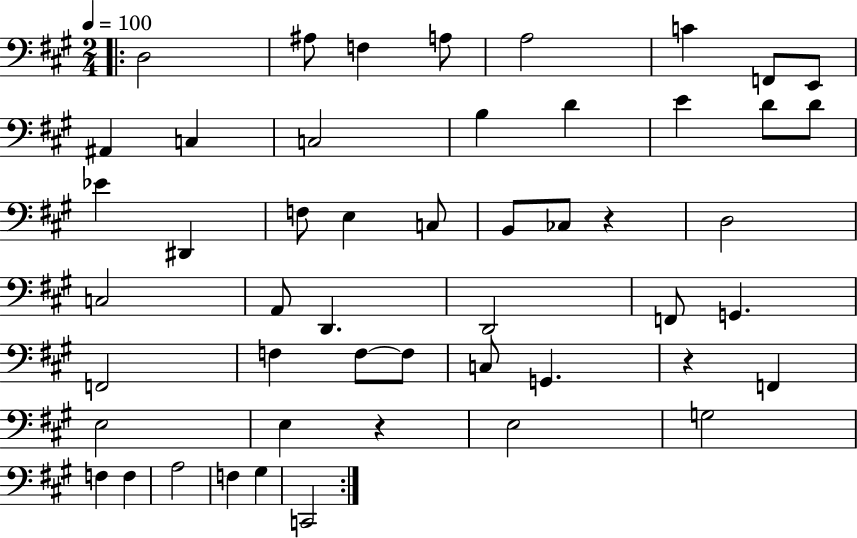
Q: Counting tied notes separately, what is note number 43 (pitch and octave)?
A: F3